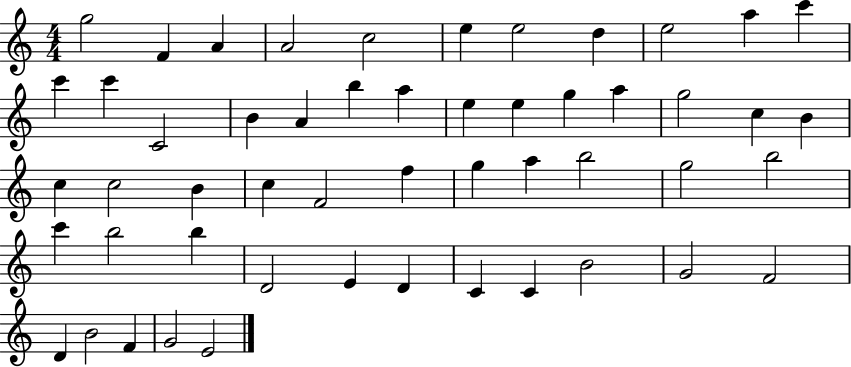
G5/h F4/q A4/q A4/h C5/h E5/q E5/h D5/q E5/h A5/q C6/q C6/q C6/q C4/h B4/q A4/q B5/q A5/q E5/q E5/q G5/q A5/q G5/h C5/q B4/q C5/q C5/h B4/q C5/q F4/h F5/q G5/q A5/q B5/h G5/h B5/h C6/q B5/h B5/q D4/h E4/q D4/q C4/q C4/q B4/h G4/h F4/h D4/q B4/h F4/q G4/h E4/h